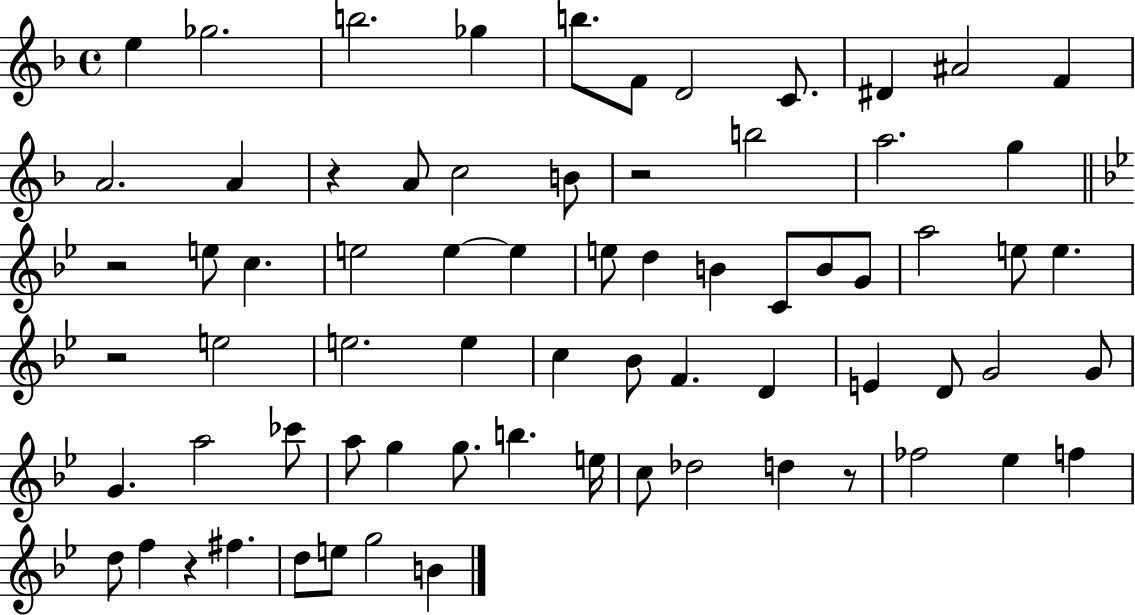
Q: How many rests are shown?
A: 6